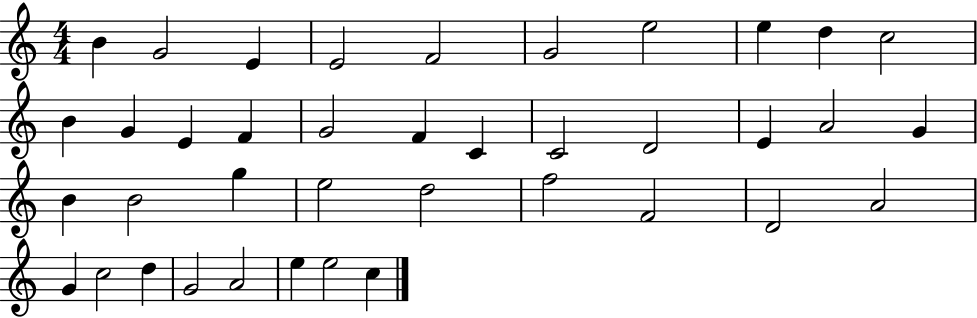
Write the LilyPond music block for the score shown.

{
  \clef treble
  \numericTimeSignature
  \time 4/4
  \key c \major
  b'4 g'2 e'4 | e'2 f'2 | g'2 e''2 | e''4 d''4 c''2 | \break b'4 g'4 e'4 f'4 | g'2 f'4 c'4 | c'2 d'2 | e'4 a'2 g'4 | \break b'4 b'2 g''4 | e''2 d''2 | f''2 f'2 | d'2 a'2 | \break g'4 c''2 d''4 | g'2 a'2 | e''4 e''2 c''4 | \bar "|."
}